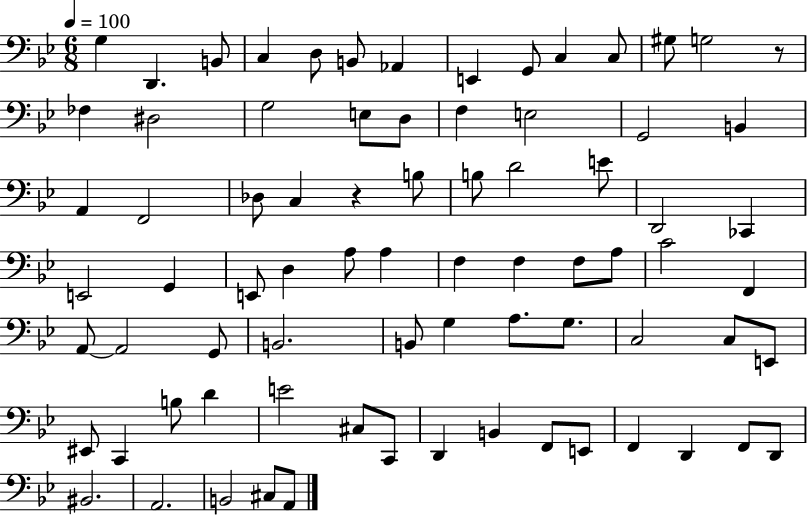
X:1
T:
M:6/8
L:1/8
Q:1/4=100
K:Bb clef=bass
G,2 D,,3 =B,, | C,2 D, =B,, _A,,2 | =E,,2 G,, C,2 C, | ^G, =G,4 z |
_F,2 ^D,4 | G,4 =E, D, | F,2 =E,4 | G,,4 =B,,2 |
A,,2 F,,4 | _D, C,2 z2 =B, | =B, D4 =E | D,,4 _C,,2 |
=E,,4 G,,2 | =E,, D,2 A, A,2 | F,2 F,2 F, A, | C4 F,,2 |
A,,- A,,4 G,, | =B,,6 | =B,, G,2 A,3/2 G,3/2 | C,4 C, =E,, |
^E,, C,,2 =B, D2 | =E4 ^C, =C,, | D,,2 =B,,2 F,, =E,, | F,,2 D,,2 F,, D,, |
^B,,6 | A,,6 | =B,,4 ^C, A,, |]